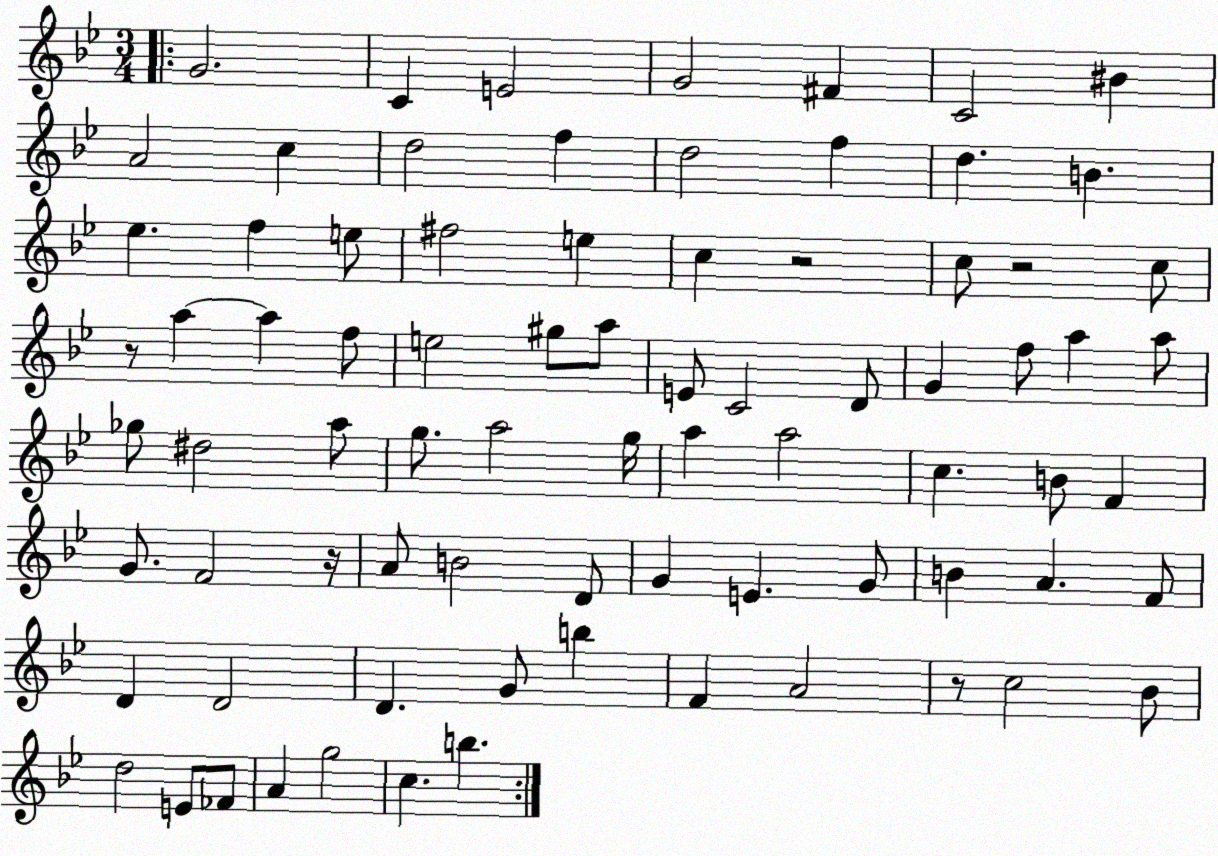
X:1
T:
M:3/4
L:1/8
K:Bb
|: G6 | C2 =E4 | G4 ^F2 | C4 ^B2 |
A4 c2 | d4 f2 | d4 f2 | d3 =B3 |
e3 f2 =e | ^f4 =e2 | c2 z4 | c z4 c |
z a2- a2 f | =e4 ^g a | =E C4 D | G2 f a2 a |
_g ^d4 a | g3/2 a4 g/2 | a2 a4 | c3 =B F2 |
G3/2 F4 z/2 | A =B4 D | G2 =E3 G | =B2 A3 F |
D2 D4 | D3 G =b2 | F2 A4 | z c4 B |
d4 =E _F | A2 g4 | c3 =b3 :|